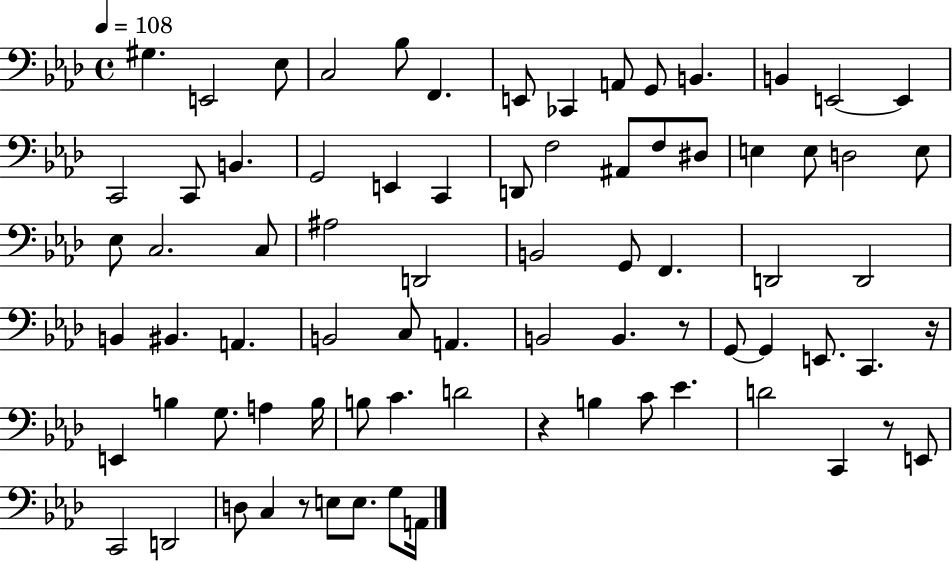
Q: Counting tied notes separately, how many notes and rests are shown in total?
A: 78